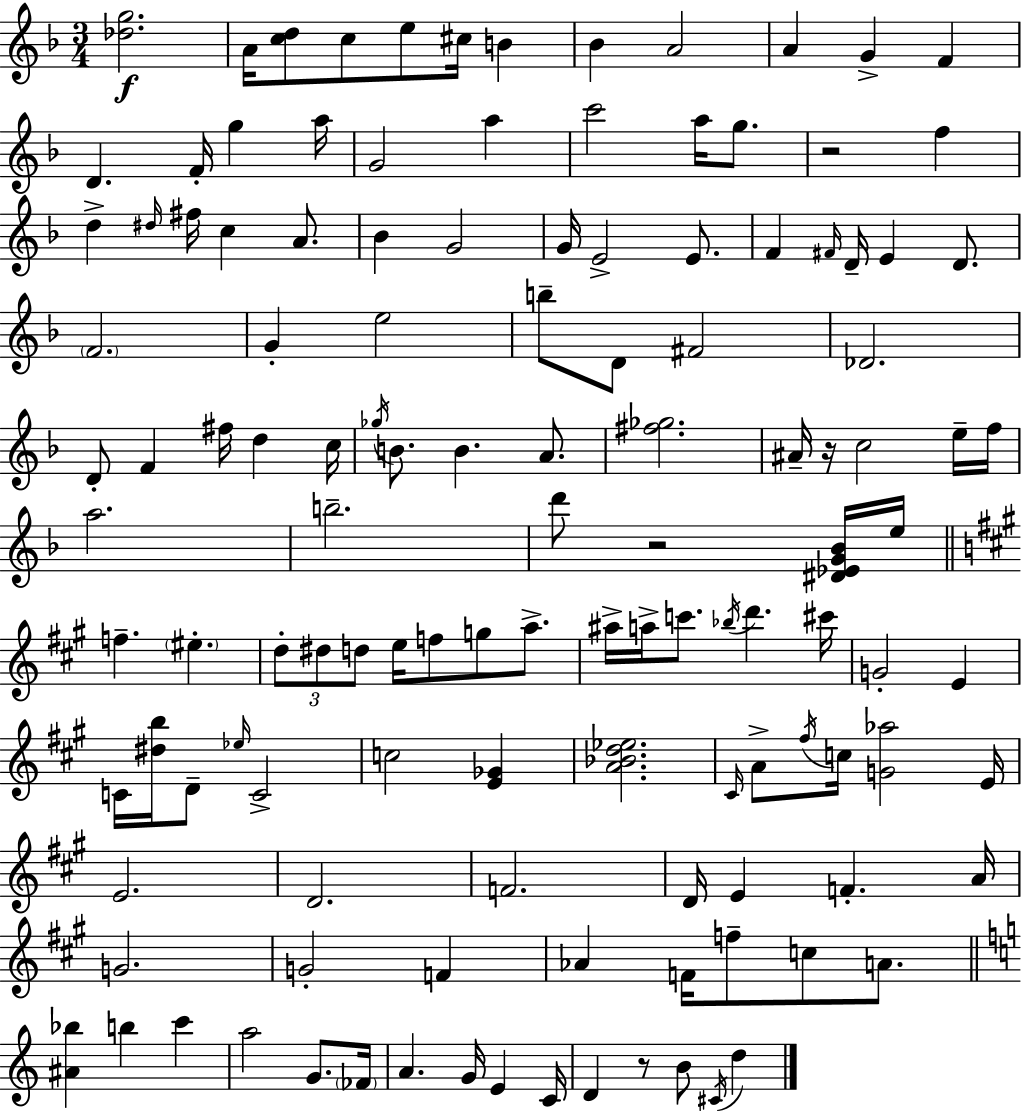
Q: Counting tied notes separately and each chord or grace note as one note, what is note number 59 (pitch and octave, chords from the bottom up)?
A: A5